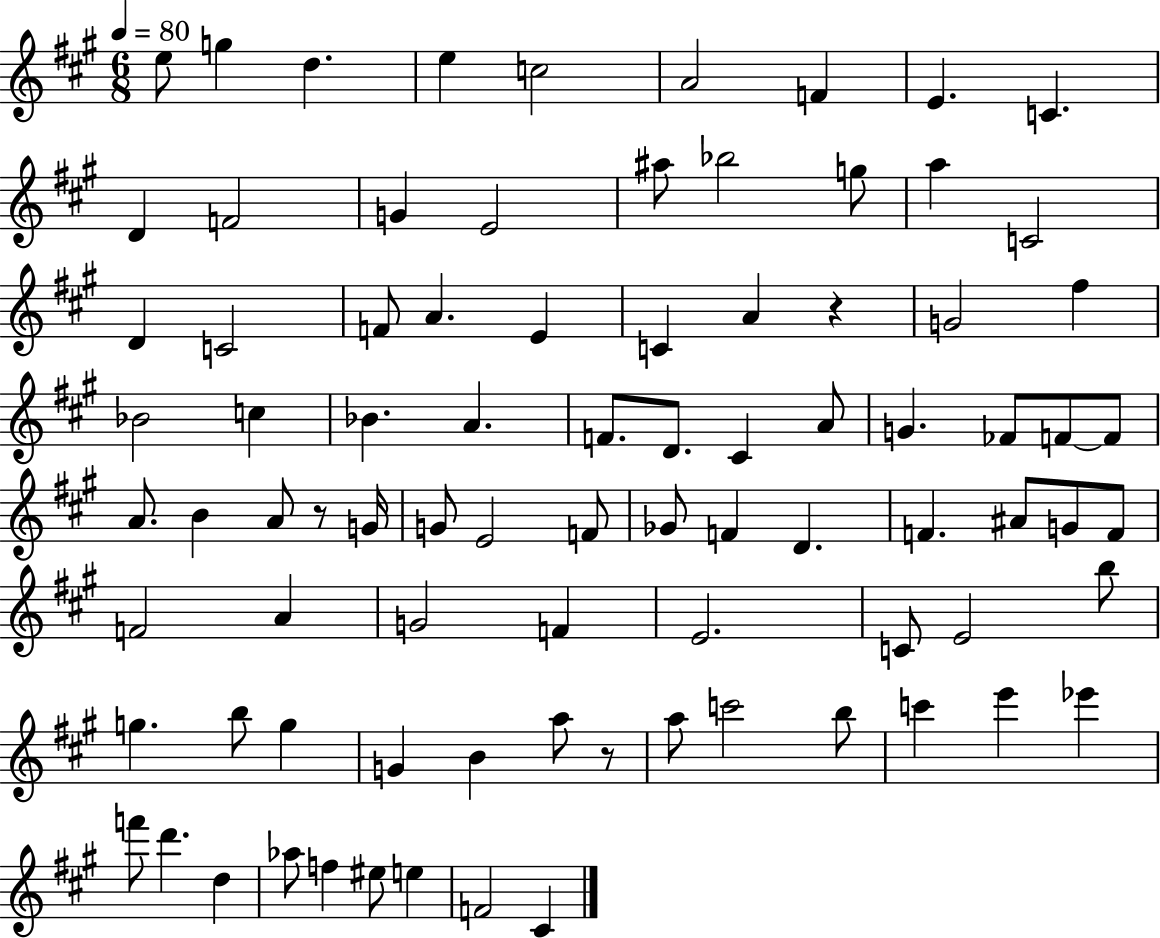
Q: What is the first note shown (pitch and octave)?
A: E5